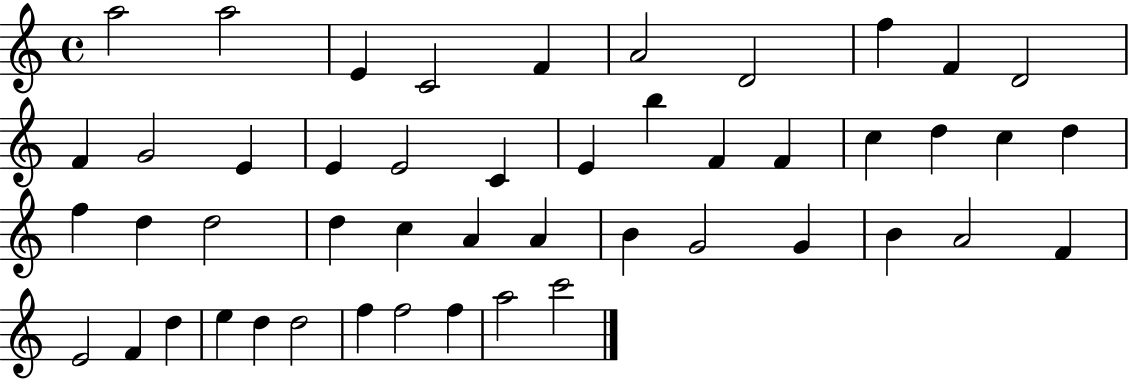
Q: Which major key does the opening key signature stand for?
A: C major